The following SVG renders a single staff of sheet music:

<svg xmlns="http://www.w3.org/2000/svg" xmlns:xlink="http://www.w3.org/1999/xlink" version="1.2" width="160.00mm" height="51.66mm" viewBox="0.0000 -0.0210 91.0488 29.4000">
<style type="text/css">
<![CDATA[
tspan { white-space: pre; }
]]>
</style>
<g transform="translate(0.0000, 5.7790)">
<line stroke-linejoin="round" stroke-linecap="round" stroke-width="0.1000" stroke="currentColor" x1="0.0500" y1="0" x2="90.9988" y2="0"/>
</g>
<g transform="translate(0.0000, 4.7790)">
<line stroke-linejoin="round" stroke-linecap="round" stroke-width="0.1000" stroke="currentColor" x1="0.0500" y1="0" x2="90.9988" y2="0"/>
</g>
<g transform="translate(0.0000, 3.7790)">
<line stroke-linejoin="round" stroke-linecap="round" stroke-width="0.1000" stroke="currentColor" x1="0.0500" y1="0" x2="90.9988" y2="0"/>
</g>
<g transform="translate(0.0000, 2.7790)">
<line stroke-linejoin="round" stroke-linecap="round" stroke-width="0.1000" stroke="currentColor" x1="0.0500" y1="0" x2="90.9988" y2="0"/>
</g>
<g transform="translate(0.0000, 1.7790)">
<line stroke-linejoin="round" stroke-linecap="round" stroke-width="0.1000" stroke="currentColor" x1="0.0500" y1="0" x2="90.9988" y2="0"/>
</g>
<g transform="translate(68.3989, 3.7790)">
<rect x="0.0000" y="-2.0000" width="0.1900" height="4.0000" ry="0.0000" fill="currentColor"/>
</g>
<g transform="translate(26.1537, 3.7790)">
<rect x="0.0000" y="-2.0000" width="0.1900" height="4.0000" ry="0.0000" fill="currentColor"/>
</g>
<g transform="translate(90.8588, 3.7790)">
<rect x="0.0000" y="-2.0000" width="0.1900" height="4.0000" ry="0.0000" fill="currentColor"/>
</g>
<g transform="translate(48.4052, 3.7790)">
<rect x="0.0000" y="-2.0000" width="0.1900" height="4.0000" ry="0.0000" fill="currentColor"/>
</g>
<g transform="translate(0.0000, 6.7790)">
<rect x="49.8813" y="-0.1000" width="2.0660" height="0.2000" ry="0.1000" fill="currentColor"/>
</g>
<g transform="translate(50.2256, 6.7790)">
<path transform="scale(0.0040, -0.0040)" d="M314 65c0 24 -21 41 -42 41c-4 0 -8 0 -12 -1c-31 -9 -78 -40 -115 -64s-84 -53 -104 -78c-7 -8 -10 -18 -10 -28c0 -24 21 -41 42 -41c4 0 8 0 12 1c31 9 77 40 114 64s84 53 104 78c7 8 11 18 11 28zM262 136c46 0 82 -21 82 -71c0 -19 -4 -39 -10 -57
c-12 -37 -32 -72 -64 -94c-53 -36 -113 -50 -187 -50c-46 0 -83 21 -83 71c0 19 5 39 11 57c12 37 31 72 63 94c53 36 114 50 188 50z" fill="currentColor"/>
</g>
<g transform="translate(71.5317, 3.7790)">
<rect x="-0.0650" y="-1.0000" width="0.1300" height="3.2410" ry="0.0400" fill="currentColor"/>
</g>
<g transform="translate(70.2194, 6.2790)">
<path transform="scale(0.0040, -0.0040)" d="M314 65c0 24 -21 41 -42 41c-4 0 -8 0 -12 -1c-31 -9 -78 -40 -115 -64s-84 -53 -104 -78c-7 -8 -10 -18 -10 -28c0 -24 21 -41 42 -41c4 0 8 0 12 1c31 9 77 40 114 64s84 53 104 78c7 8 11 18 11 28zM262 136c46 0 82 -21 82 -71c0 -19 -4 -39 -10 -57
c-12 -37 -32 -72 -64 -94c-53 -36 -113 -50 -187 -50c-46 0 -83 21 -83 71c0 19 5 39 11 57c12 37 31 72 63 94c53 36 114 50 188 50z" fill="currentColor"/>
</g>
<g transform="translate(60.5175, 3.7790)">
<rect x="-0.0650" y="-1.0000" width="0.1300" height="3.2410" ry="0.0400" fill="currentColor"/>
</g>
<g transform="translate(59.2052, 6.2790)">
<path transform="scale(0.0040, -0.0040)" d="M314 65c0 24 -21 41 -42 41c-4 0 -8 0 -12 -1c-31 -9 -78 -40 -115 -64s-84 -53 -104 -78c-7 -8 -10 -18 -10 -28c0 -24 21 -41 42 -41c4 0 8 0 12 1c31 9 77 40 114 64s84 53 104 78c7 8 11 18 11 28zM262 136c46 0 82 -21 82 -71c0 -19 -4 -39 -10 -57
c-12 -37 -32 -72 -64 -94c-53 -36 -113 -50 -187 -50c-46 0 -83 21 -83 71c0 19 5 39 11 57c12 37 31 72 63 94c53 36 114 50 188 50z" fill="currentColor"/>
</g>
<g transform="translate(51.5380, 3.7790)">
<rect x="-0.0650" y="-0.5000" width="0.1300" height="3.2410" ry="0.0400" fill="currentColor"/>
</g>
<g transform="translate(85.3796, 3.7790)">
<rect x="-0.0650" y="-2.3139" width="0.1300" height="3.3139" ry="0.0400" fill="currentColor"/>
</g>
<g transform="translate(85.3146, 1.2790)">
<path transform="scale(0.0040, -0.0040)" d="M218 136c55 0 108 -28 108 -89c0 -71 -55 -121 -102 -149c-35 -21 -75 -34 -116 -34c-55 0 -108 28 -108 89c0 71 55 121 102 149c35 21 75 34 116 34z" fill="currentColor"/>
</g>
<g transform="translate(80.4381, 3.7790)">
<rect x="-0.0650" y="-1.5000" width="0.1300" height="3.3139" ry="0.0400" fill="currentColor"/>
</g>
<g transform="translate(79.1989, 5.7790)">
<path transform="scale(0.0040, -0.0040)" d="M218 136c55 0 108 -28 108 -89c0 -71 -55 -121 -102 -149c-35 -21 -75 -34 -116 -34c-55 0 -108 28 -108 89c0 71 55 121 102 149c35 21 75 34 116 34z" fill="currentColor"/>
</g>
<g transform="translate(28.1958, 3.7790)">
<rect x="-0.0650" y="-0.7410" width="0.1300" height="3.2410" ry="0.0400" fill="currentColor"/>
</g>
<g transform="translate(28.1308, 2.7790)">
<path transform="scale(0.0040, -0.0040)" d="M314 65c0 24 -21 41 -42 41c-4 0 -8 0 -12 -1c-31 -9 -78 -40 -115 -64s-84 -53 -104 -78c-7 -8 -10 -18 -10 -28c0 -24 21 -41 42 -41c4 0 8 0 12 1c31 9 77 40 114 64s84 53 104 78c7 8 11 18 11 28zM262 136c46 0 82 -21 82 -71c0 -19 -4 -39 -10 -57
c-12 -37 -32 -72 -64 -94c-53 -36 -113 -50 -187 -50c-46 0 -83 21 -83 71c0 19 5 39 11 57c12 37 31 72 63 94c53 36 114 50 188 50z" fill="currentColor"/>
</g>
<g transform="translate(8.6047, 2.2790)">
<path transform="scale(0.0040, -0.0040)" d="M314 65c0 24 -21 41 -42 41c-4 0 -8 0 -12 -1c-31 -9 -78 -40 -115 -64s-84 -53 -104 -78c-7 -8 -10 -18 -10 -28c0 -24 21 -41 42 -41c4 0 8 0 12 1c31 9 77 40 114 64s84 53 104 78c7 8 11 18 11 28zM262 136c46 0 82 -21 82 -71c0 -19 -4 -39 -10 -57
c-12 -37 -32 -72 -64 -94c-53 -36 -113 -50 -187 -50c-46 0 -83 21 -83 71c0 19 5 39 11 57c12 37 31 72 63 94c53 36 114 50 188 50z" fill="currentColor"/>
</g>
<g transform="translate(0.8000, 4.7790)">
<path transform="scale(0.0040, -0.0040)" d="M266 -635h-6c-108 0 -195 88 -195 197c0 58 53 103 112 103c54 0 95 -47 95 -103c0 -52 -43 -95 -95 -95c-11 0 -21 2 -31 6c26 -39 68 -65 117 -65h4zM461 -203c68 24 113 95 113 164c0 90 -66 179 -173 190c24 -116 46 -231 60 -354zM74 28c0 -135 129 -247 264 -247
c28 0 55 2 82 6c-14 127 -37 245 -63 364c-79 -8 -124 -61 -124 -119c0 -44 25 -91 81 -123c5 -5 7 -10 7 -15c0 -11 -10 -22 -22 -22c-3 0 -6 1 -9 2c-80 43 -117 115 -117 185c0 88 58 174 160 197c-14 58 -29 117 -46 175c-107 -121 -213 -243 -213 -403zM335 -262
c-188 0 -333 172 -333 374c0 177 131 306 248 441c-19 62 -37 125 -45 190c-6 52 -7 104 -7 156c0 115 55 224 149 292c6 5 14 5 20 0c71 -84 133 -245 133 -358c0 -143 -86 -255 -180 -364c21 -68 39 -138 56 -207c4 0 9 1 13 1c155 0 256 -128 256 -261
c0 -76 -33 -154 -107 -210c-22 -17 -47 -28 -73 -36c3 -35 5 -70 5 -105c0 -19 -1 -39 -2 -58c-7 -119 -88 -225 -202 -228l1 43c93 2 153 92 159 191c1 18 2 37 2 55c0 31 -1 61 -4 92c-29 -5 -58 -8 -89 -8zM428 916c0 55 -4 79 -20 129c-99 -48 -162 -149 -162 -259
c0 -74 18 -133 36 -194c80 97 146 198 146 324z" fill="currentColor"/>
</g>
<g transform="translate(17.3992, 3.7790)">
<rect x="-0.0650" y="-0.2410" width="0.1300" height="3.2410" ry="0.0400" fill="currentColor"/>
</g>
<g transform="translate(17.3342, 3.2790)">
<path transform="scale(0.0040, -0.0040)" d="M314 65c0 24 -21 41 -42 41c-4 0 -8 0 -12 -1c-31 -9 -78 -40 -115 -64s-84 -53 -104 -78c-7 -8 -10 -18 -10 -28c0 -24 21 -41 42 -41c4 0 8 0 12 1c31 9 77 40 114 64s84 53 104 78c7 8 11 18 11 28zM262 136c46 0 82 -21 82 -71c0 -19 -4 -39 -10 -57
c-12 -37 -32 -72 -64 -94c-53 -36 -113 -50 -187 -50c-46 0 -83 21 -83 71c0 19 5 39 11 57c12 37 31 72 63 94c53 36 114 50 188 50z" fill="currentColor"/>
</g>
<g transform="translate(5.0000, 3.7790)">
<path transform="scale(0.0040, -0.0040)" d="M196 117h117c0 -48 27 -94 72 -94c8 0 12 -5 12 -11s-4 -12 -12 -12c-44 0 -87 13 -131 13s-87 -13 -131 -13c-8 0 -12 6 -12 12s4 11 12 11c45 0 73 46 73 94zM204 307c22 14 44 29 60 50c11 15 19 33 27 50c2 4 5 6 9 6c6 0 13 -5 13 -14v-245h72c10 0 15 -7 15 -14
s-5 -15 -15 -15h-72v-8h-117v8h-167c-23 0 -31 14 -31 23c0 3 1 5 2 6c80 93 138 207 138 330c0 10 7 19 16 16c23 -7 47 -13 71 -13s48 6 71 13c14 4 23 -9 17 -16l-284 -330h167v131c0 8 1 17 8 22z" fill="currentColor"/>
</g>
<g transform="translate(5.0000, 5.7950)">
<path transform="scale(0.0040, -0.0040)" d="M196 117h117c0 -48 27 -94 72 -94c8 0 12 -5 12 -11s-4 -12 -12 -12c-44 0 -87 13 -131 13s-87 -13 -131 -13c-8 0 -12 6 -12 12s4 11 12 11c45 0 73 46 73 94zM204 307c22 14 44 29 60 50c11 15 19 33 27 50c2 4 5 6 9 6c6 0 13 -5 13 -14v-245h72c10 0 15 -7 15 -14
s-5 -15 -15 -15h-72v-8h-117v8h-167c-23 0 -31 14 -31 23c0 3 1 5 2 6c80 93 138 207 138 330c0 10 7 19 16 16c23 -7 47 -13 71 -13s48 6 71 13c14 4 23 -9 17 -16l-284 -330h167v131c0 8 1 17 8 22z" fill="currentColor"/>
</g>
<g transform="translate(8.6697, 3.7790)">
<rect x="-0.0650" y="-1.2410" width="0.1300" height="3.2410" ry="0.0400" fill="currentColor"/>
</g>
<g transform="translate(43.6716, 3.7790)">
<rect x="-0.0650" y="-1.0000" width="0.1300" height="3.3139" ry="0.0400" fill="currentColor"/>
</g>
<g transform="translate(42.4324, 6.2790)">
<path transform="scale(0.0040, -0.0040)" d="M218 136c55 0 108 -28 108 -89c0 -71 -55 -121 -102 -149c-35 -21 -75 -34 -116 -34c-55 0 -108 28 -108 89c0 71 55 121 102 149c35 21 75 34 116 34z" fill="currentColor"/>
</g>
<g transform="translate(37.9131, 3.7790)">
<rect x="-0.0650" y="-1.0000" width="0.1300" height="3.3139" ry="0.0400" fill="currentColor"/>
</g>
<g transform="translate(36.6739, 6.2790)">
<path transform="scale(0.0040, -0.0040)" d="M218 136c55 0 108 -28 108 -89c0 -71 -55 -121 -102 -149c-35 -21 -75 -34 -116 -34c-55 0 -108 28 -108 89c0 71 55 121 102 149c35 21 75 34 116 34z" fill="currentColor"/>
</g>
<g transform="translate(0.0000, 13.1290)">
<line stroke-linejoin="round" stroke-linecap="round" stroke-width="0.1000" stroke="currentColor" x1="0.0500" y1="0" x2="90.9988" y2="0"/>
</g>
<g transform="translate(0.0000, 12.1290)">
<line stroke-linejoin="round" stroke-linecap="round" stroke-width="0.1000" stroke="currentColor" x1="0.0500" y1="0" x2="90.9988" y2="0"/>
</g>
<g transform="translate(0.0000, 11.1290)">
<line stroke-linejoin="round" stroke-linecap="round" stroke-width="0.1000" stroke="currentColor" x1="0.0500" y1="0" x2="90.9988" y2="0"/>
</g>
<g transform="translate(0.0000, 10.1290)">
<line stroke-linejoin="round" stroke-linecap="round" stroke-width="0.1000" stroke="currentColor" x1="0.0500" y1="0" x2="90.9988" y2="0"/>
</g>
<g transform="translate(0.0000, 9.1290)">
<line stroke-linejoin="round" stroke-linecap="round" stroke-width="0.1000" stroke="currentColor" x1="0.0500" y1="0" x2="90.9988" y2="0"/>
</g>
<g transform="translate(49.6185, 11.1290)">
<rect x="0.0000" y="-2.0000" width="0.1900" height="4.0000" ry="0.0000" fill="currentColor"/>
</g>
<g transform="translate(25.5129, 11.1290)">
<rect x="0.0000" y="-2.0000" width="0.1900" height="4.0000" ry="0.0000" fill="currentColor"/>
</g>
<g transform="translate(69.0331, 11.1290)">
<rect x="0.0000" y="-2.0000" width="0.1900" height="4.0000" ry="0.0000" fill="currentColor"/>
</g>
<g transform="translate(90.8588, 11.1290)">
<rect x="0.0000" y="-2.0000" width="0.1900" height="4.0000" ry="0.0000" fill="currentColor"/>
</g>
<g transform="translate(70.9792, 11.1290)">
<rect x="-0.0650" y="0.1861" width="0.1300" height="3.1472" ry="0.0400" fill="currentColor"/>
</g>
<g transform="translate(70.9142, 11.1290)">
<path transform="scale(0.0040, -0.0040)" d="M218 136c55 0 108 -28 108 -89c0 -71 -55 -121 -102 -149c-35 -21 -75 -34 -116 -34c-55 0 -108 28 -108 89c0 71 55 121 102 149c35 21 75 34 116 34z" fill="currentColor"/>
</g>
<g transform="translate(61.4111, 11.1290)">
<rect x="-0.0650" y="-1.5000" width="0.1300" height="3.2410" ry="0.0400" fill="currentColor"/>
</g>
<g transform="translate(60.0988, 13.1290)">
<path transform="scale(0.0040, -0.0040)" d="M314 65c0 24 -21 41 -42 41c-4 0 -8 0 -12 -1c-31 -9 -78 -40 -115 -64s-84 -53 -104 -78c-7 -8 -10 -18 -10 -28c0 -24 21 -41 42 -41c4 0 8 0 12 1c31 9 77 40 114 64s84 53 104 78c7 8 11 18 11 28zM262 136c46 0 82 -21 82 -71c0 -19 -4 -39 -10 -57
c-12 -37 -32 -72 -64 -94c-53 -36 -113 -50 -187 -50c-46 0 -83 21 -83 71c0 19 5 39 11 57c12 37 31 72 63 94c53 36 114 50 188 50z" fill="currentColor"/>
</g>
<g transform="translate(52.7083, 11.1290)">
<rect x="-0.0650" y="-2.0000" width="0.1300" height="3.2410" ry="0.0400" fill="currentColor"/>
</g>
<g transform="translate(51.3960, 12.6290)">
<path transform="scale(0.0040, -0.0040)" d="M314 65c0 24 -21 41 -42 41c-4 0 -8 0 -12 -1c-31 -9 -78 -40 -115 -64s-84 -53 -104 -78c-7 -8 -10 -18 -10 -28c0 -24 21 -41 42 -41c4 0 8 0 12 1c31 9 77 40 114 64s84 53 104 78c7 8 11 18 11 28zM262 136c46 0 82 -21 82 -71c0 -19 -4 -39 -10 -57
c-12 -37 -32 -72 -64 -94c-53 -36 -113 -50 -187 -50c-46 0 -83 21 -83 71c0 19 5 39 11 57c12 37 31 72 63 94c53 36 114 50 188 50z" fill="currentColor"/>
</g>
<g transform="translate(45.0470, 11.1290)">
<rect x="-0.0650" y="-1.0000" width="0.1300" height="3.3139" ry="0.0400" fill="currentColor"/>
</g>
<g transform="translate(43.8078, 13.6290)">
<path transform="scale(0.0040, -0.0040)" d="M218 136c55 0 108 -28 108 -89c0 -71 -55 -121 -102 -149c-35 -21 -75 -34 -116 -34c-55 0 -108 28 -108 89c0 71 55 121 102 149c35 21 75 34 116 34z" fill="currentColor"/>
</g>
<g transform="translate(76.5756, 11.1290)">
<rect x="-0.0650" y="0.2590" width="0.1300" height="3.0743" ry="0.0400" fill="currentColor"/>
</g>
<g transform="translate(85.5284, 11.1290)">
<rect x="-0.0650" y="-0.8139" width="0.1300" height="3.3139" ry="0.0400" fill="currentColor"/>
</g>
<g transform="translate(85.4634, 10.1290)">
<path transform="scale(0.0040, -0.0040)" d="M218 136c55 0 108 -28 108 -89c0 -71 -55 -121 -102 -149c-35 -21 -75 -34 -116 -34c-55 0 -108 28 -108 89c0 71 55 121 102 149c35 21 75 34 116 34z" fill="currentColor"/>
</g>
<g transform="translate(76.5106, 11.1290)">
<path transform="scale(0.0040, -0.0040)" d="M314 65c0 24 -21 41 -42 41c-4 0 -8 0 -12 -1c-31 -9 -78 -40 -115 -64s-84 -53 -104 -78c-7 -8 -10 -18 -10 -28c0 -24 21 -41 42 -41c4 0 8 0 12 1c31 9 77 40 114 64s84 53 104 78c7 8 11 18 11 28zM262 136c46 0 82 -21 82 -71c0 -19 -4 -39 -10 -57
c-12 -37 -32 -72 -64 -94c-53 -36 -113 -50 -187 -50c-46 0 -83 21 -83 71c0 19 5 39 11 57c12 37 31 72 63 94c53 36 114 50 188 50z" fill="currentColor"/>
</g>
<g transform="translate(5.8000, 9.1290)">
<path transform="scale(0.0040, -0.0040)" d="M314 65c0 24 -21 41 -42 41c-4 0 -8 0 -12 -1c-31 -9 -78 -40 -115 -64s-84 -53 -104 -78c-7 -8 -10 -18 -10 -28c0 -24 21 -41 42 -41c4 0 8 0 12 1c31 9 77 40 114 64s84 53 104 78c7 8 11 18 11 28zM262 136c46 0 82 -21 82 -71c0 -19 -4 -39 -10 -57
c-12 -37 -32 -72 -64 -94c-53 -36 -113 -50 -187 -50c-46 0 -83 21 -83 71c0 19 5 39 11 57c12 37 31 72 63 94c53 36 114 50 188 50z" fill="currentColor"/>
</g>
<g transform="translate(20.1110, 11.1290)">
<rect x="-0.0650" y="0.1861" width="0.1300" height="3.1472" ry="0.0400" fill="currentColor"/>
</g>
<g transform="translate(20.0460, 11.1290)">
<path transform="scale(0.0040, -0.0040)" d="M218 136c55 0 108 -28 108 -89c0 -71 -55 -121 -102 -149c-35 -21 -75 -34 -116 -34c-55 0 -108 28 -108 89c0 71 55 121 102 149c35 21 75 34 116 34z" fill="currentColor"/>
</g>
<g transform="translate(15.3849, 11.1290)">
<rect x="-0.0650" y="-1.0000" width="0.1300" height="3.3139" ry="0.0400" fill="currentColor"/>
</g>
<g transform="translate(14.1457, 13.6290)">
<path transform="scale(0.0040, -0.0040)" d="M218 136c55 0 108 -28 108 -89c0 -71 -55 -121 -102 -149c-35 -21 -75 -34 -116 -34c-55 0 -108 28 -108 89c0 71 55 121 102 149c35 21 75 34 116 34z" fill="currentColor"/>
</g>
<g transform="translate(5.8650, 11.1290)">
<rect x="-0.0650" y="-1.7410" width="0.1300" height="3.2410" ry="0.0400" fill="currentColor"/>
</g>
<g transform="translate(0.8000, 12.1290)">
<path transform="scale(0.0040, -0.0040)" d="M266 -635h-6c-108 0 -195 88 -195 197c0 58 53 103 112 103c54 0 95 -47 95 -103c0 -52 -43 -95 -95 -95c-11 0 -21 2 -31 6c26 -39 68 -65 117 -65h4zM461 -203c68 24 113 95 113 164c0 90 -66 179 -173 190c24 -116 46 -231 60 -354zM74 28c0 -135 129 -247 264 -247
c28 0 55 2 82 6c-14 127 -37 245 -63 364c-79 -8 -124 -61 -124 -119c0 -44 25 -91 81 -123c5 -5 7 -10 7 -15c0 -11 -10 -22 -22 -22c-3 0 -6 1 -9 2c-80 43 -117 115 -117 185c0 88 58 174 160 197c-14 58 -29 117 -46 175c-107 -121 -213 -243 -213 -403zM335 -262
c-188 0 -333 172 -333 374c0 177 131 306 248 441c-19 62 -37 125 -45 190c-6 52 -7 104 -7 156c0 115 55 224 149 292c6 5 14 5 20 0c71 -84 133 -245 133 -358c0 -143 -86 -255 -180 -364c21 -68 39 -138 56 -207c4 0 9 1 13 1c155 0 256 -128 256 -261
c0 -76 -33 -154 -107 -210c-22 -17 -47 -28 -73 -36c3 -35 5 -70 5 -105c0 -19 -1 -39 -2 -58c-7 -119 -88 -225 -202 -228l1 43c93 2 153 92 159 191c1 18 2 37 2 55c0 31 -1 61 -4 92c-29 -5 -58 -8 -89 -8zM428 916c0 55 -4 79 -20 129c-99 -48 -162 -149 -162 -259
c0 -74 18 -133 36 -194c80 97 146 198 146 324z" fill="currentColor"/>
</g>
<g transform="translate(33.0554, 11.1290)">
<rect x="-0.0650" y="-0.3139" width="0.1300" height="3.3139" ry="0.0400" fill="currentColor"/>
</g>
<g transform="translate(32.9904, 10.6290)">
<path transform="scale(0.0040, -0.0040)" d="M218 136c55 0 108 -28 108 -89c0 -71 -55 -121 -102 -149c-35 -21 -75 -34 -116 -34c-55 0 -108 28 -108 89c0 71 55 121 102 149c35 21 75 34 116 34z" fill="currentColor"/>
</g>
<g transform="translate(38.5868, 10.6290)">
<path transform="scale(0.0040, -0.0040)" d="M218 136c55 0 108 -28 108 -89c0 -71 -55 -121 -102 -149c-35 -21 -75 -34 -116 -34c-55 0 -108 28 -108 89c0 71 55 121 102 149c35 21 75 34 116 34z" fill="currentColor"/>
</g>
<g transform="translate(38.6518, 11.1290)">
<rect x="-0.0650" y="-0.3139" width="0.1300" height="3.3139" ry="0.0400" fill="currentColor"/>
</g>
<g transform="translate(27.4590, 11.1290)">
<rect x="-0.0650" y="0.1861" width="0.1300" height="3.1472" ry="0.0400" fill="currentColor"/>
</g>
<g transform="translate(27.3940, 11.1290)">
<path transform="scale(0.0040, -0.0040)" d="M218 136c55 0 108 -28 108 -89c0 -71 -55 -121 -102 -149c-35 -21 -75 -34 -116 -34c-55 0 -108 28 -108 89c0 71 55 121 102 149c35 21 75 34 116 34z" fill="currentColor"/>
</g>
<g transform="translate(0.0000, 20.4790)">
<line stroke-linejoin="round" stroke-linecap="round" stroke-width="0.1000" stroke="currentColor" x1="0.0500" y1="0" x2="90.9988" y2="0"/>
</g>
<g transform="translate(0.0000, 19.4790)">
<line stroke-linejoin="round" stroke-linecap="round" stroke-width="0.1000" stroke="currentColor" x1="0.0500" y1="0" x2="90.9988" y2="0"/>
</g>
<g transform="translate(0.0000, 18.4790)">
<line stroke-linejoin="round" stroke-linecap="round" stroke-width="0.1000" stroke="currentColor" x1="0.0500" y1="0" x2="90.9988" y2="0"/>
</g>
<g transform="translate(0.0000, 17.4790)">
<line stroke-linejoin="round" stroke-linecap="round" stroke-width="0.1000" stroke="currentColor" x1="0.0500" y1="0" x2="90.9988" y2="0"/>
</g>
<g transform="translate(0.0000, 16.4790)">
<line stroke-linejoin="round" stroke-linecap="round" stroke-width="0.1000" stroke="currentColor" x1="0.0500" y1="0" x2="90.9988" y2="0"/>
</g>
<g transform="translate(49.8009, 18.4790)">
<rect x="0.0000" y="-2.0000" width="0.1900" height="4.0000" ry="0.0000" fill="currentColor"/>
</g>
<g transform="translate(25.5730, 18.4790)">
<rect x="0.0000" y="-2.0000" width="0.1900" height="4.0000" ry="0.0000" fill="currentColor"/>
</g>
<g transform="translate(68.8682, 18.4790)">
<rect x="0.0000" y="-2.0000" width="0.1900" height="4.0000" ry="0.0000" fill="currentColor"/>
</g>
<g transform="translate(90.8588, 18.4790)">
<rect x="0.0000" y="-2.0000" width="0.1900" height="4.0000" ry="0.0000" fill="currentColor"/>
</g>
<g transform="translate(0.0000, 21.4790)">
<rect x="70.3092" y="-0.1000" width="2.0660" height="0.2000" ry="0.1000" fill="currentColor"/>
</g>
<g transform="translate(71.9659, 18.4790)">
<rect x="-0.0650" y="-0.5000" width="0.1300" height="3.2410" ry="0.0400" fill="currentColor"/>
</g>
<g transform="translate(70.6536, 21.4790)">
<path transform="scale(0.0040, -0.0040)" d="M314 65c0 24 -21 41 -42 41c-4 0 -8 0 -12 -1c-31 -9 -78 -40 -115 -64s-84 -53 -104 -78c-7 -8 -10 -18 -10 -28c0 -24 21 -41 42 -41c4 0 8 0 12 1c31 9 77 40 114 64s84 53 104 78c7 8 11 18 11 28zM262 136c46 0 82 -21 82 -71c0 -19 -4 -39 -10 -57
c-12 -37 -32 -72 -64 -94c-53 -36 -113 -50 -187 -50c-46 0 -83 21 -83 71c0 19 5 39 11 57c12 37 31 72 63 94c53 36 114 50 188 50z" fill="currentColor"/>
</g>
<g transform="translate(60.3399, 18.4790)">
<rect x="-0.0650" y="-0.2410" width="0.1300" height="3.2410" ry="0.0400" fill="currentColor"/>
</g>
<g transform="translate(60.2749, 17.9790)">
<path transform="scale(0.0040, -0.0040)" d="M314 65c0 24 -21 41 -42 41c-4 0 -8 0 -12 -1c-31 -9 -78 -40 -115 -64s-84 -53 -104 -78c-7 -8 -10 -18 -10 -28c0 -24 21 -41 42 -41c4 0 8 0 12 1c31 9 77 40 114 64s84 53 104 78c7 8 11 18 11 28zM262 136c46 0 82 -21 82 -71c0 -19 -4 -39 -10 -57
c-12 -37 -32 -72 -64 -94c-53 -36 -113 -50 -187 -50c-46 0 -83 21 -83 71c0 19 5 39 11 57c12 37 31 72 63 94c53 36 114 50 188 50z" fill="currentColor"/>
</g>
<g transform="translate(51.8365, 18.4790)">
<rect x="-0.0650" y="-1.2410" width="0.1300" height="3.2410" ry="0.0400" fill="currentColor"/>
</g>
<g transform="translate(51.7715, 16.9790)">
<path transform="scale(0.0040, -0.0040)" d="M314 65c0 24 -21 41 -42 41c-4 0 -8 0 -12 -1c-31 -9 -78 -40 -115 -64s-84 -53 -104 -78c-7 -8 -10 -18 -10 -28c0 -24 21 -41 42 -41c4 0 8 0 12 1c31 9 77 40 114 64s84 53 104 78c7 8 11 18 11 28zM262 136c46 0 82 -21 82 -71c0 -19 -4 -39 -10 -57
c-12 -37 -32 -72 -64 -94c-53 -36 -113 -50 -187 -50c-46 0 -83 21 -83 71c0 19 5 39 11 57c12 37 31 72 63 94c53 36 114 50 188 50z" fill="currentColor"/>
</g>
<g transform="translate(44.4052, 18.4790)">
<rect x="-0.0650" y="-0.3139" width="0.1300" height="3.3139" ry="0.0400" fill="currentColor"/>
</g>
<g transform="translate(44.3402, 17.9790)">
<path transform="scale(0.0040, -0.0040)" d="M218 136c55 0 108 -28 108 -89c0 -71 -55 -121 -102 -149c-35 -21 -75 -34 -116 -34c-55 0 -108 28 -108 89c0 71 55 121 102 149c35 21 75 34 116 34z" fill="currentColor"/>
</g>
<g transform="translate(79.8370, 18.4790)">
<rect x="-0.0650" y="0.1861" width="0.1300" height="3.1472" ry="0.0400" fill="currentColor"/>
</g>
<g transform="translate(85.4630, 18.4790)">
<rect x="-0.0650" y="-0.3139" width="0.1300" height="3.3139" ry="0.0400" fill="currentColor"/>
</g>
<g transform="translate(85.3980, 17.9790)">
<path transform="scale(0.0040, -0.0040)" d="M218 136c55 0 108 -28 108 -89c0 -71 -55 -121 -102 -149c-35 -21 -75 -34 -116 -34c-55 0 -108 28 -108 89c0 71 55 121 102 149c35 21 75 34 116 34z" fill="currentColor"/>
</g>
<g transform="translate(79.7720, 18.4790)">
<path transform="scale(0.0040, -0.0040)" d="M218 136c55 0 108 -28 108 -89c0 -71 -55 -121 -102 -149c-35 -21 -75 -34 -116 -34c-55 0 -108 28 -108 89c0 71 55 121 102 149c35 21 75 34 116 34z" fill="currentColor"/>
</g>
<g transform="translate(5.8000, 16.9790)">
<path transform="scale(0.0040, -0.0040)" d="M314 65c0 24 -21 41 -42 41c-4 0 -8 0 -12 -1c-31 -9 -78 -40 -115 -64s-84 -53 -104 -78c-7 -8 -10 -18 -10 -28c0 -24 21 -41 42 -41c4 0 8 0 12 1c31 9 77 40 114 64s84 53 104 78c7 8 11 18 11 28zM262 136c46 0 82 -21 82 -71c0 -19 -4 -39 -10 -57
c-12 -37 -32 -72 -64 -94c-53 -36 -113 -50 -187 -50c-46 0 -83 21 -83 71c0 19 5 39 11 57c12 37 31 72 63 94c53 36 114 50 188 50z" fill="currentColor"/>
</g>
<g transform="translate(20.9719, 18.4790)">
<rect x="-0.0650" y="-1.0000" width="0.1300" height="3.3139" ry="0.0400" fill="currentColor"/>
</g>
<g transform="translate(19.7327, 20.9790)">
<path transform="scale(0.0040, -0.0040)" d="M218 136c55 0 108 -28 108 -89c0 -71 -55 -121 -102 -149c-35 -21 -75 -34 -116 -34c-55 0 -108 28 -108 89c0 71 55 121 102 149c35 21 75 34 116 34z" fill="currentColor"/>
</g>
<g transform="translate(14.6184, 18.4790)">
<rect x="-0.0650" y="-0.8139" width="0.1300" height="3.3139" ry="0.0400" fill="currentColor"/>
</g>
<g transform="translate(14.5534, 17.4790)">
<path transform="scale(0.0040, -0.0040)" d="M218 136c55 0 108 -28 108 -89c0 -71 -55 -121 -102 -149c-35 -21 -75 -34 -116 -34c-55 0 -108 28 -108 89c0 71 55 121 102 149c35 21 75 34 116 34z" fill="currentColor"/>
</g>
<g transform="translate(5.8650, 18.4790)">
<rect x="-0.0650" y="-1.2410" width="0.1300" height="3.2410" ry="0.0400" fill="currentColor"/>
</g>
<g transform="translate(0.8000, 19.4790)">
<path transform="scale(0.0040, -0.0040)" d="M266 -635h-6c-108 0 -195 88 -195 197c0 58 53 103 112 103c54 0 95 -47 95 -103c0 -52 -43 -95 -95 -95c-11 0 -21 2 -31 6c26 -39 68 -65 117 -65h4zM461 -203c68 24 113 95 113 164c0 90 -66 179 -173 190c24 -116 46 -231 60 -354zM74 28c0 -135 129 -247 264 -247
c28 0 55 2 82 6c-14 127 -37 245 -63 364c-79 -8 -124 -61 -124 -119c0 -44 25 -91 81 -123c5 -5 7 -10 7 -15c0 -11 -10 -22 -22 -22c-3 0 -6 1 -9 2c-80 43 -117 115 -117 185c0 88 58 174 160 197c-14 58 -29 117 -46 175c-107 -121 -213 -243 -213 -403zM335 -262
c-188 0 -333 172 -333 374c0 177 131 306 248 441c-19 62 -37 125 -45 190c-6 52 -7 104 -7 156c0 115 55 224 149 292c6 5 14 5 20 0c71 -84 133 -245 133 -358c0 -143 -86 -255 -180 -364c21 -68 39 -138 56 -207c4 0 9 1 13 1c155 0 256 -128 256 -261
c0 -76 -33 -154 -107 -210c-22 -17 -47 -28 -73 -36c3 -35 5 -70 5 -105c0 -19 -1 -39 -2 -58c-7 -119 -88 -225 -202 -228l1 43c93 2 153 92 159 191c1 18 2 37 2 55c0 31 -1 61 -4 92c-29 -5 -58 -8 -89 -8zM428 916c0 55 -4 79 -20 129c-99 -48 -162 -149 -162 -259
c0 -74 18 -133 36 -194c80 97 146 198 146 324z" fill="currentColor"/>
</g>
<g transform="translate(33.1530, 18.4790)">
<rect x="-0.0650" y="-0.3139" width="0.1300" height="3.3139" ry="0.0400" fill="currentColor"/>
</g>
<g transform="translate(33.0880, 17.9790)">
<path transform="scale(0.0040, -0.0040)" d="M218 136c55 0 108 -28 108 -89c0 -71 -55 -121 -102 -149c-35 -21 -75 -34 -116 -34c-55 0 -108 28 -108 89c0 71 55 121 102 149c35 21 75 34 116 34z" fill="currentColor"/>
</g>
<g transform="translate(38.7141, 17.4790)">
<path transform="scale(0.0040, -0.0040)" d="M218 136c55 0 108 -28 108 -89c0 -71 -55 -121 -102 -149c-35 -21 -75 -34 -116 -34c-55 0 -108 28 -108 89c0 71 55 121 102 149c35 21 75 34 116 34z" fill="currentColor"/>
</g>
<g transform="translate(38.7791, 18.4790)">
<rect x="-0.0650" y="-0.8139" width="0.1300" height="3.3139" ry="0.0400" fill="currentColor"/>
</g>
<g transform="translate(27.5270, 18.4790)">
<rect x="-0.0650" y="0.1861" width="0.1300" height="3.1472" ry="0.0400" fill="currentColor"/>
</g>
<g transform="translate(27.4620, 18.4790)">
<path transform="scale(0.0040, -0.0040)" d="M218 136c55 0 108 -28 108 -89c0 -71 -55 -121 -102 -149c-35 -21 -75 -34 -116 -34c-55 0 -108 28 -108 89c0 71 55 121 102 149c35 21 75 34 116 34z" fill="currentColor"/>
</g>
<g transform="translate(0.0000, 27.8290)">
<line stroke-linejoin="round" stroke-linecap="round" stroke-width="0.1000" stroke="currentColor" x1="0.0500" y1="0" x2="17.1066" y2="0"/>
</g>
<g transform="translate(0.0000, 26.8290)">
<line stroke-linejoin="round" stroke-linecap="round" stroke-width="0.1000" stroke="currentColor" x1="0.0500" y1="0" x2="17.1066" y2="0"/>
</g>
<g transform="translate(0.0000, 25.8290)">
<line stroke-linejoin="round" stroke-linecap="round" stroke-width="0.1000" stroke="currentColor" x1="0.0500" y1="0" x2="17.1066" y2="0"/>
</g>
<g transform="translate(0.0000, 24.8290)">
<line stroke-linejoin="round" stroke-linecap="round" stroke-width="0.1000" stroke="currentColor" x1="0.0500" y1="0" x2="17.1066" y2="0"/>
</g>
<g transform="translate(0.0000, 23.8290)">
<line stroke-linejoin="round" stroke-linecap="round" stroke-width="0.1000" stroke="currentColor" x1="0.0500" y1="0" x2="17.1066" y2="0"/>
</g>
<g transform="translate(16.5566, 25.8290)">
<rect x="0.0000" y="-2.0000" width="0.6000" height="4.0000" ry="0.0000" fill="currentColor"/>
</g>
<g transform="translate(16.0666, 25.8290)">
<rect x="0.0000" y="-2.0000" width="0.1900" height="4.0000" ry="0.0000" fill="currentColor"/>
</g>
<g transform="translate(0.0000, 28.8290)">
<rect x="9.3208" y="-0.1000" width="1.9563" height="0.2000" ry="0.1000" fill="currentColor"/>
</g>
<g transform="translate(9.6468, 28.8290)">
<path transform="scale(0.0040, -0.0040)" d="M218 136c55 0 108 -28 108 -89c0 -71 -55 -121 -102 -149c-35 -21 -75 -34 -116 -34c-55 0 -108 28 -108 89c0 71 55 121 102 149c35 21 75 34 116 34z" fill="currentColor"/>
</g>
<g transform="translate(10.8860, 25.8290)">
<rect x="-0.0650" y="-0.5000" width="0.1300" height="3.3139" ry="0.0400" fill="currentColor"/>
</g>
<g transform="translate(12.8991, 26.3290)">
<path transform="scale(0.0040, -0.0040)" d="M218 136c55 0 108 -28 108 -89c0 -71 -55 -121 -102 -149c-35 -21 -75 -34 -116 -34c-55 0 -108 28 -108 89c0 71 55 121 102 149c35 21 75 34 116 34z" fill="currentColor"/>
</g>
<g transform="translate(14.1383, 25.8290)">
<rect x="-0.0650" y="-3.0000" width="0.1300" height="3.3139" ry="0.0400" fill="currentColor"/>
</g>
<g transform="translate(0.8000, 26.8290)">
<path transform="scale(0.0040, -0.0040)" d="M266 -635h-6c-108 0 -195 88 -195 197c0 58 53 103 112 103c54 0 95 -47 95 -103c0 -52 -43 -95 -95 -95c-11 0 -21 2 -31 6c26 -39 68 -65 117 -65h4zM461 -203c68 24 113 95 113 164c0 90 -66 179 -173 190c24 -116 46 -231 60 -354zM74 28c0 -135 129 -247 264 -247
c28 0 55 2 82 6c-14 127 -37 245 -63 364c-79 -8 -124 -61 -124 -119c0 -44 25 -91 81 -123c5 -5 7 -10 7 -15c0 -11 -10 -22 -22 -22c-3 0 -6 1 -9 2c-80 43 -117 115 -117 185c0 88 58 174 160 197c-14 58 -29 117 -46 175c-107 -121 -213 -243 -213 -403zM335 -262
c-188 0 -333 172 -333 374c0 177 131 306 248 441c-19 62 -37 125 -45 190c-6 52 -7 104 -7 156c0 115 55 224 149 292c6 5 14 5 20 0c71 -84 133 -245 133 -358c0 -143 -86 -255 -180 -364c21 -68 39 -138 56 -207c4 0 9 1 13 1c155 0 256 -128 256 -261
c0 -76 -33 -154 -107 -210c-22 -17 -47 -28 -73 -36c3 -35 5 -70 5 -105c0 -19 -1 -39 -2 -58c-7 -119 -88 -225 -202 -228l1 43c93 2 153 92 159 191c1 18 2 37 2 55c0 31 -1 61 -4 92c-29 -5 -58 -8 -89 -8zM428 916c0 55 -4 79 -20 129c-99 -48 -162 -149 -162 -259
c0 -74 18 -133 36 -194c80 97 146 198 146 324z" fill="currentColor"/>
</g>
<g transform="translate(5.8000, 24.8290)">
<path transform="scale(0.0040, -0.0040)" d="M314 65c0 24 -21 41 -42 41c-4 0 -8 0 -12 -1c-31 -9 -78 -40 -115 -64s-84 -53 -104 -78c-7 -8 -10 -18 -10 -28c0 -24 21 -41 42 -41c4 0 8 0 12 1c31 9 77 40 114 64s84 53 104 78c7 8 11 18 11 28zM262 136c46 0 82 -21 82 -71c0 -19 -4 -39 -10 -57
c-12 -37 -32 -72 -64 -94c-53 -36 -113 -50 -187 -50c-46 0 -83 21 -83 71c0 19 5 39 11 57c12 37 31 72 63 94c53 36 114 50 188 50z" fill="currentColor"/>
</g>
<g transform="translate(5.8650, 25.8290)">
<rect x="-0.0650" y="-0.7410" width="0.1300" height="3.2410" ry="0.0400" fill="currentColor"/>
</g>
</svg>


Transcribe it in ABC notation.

X:1
T:
M:4/4
L:1/8
K:C
e4 c4 | d4 D2 D2 | C4 D4 | D4 E2 g2 |
f4 D2 B2 | B2 c2 c2 D2 | F4 E4 | B2 B4 d2 |
e4 d2 D2 | B2 c2 d2 c2 | e4 c4 | C4 B2 c2 |
d4 C2 A2 |]